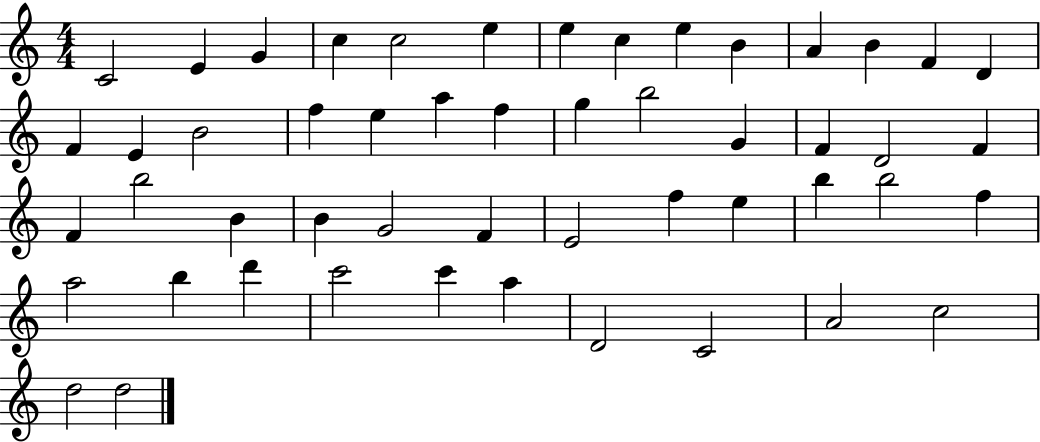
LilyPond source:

{
  \clef treble
  \numericTimeSignature
  \time 4/4
  \key c \major
  c'2 e'4 g'4 | c''4 c''2 e''4 | e''4 c''4 e''4 b'4 | a'4 b'4 f'4 d'4 | \break f'4 e'4 b'2 | f''4 e''4 a''4 f''4 | g''4 b''2 g'4 | f'4 d'2 f'4 | \break f'4 b''2 b'4 | b'4 g'2 f'4 | e'2 f''4 e''4 | b''4 b''2 f''4 | \break a''2 b''4 d'''4 | c'''2 c'''4 a''4 | d'2 c'2 | a'2 c''2 | \break d''2 d''2 | \bar "|."
}